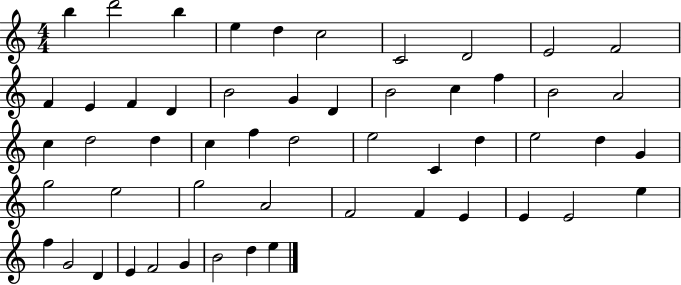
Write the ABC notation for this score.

X:1
T:
M:4/4
L:1/8
K:C
b2 d'4 b2 | e2 d2 c4 | C4 D4 | E4 F4 |
F2 E2 F2 D2 | B4 G2 D2 | B4 c2 f2 | B4 A4 |
c2 d4 d2 | c2 f2 d4 | e4 C2 d2 | e4 d2 G2 |
g4 e4 | g4 A4 | F4 F2 E2 | E2 E4 e2 |
f2 G4 D2 | E2 F4 G2 | B4 d2 e2 |]